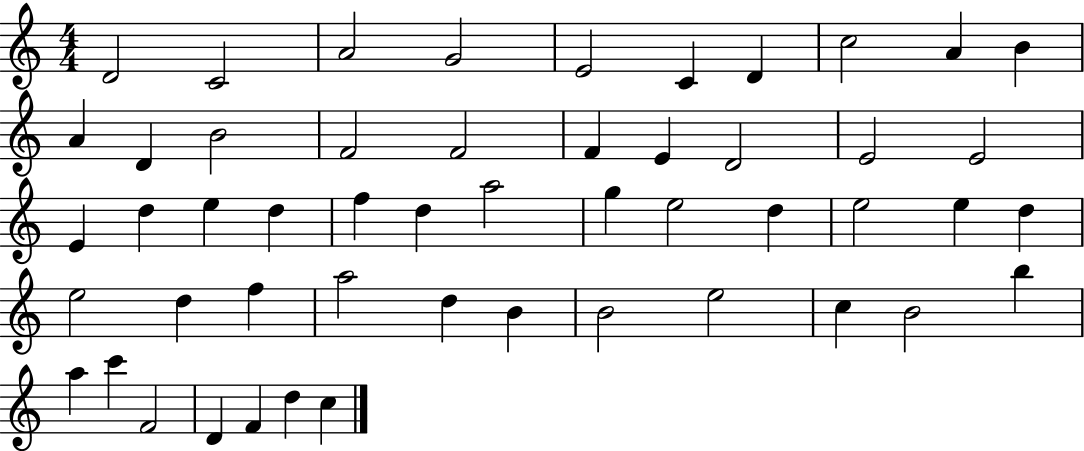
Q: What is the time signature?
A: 4/4